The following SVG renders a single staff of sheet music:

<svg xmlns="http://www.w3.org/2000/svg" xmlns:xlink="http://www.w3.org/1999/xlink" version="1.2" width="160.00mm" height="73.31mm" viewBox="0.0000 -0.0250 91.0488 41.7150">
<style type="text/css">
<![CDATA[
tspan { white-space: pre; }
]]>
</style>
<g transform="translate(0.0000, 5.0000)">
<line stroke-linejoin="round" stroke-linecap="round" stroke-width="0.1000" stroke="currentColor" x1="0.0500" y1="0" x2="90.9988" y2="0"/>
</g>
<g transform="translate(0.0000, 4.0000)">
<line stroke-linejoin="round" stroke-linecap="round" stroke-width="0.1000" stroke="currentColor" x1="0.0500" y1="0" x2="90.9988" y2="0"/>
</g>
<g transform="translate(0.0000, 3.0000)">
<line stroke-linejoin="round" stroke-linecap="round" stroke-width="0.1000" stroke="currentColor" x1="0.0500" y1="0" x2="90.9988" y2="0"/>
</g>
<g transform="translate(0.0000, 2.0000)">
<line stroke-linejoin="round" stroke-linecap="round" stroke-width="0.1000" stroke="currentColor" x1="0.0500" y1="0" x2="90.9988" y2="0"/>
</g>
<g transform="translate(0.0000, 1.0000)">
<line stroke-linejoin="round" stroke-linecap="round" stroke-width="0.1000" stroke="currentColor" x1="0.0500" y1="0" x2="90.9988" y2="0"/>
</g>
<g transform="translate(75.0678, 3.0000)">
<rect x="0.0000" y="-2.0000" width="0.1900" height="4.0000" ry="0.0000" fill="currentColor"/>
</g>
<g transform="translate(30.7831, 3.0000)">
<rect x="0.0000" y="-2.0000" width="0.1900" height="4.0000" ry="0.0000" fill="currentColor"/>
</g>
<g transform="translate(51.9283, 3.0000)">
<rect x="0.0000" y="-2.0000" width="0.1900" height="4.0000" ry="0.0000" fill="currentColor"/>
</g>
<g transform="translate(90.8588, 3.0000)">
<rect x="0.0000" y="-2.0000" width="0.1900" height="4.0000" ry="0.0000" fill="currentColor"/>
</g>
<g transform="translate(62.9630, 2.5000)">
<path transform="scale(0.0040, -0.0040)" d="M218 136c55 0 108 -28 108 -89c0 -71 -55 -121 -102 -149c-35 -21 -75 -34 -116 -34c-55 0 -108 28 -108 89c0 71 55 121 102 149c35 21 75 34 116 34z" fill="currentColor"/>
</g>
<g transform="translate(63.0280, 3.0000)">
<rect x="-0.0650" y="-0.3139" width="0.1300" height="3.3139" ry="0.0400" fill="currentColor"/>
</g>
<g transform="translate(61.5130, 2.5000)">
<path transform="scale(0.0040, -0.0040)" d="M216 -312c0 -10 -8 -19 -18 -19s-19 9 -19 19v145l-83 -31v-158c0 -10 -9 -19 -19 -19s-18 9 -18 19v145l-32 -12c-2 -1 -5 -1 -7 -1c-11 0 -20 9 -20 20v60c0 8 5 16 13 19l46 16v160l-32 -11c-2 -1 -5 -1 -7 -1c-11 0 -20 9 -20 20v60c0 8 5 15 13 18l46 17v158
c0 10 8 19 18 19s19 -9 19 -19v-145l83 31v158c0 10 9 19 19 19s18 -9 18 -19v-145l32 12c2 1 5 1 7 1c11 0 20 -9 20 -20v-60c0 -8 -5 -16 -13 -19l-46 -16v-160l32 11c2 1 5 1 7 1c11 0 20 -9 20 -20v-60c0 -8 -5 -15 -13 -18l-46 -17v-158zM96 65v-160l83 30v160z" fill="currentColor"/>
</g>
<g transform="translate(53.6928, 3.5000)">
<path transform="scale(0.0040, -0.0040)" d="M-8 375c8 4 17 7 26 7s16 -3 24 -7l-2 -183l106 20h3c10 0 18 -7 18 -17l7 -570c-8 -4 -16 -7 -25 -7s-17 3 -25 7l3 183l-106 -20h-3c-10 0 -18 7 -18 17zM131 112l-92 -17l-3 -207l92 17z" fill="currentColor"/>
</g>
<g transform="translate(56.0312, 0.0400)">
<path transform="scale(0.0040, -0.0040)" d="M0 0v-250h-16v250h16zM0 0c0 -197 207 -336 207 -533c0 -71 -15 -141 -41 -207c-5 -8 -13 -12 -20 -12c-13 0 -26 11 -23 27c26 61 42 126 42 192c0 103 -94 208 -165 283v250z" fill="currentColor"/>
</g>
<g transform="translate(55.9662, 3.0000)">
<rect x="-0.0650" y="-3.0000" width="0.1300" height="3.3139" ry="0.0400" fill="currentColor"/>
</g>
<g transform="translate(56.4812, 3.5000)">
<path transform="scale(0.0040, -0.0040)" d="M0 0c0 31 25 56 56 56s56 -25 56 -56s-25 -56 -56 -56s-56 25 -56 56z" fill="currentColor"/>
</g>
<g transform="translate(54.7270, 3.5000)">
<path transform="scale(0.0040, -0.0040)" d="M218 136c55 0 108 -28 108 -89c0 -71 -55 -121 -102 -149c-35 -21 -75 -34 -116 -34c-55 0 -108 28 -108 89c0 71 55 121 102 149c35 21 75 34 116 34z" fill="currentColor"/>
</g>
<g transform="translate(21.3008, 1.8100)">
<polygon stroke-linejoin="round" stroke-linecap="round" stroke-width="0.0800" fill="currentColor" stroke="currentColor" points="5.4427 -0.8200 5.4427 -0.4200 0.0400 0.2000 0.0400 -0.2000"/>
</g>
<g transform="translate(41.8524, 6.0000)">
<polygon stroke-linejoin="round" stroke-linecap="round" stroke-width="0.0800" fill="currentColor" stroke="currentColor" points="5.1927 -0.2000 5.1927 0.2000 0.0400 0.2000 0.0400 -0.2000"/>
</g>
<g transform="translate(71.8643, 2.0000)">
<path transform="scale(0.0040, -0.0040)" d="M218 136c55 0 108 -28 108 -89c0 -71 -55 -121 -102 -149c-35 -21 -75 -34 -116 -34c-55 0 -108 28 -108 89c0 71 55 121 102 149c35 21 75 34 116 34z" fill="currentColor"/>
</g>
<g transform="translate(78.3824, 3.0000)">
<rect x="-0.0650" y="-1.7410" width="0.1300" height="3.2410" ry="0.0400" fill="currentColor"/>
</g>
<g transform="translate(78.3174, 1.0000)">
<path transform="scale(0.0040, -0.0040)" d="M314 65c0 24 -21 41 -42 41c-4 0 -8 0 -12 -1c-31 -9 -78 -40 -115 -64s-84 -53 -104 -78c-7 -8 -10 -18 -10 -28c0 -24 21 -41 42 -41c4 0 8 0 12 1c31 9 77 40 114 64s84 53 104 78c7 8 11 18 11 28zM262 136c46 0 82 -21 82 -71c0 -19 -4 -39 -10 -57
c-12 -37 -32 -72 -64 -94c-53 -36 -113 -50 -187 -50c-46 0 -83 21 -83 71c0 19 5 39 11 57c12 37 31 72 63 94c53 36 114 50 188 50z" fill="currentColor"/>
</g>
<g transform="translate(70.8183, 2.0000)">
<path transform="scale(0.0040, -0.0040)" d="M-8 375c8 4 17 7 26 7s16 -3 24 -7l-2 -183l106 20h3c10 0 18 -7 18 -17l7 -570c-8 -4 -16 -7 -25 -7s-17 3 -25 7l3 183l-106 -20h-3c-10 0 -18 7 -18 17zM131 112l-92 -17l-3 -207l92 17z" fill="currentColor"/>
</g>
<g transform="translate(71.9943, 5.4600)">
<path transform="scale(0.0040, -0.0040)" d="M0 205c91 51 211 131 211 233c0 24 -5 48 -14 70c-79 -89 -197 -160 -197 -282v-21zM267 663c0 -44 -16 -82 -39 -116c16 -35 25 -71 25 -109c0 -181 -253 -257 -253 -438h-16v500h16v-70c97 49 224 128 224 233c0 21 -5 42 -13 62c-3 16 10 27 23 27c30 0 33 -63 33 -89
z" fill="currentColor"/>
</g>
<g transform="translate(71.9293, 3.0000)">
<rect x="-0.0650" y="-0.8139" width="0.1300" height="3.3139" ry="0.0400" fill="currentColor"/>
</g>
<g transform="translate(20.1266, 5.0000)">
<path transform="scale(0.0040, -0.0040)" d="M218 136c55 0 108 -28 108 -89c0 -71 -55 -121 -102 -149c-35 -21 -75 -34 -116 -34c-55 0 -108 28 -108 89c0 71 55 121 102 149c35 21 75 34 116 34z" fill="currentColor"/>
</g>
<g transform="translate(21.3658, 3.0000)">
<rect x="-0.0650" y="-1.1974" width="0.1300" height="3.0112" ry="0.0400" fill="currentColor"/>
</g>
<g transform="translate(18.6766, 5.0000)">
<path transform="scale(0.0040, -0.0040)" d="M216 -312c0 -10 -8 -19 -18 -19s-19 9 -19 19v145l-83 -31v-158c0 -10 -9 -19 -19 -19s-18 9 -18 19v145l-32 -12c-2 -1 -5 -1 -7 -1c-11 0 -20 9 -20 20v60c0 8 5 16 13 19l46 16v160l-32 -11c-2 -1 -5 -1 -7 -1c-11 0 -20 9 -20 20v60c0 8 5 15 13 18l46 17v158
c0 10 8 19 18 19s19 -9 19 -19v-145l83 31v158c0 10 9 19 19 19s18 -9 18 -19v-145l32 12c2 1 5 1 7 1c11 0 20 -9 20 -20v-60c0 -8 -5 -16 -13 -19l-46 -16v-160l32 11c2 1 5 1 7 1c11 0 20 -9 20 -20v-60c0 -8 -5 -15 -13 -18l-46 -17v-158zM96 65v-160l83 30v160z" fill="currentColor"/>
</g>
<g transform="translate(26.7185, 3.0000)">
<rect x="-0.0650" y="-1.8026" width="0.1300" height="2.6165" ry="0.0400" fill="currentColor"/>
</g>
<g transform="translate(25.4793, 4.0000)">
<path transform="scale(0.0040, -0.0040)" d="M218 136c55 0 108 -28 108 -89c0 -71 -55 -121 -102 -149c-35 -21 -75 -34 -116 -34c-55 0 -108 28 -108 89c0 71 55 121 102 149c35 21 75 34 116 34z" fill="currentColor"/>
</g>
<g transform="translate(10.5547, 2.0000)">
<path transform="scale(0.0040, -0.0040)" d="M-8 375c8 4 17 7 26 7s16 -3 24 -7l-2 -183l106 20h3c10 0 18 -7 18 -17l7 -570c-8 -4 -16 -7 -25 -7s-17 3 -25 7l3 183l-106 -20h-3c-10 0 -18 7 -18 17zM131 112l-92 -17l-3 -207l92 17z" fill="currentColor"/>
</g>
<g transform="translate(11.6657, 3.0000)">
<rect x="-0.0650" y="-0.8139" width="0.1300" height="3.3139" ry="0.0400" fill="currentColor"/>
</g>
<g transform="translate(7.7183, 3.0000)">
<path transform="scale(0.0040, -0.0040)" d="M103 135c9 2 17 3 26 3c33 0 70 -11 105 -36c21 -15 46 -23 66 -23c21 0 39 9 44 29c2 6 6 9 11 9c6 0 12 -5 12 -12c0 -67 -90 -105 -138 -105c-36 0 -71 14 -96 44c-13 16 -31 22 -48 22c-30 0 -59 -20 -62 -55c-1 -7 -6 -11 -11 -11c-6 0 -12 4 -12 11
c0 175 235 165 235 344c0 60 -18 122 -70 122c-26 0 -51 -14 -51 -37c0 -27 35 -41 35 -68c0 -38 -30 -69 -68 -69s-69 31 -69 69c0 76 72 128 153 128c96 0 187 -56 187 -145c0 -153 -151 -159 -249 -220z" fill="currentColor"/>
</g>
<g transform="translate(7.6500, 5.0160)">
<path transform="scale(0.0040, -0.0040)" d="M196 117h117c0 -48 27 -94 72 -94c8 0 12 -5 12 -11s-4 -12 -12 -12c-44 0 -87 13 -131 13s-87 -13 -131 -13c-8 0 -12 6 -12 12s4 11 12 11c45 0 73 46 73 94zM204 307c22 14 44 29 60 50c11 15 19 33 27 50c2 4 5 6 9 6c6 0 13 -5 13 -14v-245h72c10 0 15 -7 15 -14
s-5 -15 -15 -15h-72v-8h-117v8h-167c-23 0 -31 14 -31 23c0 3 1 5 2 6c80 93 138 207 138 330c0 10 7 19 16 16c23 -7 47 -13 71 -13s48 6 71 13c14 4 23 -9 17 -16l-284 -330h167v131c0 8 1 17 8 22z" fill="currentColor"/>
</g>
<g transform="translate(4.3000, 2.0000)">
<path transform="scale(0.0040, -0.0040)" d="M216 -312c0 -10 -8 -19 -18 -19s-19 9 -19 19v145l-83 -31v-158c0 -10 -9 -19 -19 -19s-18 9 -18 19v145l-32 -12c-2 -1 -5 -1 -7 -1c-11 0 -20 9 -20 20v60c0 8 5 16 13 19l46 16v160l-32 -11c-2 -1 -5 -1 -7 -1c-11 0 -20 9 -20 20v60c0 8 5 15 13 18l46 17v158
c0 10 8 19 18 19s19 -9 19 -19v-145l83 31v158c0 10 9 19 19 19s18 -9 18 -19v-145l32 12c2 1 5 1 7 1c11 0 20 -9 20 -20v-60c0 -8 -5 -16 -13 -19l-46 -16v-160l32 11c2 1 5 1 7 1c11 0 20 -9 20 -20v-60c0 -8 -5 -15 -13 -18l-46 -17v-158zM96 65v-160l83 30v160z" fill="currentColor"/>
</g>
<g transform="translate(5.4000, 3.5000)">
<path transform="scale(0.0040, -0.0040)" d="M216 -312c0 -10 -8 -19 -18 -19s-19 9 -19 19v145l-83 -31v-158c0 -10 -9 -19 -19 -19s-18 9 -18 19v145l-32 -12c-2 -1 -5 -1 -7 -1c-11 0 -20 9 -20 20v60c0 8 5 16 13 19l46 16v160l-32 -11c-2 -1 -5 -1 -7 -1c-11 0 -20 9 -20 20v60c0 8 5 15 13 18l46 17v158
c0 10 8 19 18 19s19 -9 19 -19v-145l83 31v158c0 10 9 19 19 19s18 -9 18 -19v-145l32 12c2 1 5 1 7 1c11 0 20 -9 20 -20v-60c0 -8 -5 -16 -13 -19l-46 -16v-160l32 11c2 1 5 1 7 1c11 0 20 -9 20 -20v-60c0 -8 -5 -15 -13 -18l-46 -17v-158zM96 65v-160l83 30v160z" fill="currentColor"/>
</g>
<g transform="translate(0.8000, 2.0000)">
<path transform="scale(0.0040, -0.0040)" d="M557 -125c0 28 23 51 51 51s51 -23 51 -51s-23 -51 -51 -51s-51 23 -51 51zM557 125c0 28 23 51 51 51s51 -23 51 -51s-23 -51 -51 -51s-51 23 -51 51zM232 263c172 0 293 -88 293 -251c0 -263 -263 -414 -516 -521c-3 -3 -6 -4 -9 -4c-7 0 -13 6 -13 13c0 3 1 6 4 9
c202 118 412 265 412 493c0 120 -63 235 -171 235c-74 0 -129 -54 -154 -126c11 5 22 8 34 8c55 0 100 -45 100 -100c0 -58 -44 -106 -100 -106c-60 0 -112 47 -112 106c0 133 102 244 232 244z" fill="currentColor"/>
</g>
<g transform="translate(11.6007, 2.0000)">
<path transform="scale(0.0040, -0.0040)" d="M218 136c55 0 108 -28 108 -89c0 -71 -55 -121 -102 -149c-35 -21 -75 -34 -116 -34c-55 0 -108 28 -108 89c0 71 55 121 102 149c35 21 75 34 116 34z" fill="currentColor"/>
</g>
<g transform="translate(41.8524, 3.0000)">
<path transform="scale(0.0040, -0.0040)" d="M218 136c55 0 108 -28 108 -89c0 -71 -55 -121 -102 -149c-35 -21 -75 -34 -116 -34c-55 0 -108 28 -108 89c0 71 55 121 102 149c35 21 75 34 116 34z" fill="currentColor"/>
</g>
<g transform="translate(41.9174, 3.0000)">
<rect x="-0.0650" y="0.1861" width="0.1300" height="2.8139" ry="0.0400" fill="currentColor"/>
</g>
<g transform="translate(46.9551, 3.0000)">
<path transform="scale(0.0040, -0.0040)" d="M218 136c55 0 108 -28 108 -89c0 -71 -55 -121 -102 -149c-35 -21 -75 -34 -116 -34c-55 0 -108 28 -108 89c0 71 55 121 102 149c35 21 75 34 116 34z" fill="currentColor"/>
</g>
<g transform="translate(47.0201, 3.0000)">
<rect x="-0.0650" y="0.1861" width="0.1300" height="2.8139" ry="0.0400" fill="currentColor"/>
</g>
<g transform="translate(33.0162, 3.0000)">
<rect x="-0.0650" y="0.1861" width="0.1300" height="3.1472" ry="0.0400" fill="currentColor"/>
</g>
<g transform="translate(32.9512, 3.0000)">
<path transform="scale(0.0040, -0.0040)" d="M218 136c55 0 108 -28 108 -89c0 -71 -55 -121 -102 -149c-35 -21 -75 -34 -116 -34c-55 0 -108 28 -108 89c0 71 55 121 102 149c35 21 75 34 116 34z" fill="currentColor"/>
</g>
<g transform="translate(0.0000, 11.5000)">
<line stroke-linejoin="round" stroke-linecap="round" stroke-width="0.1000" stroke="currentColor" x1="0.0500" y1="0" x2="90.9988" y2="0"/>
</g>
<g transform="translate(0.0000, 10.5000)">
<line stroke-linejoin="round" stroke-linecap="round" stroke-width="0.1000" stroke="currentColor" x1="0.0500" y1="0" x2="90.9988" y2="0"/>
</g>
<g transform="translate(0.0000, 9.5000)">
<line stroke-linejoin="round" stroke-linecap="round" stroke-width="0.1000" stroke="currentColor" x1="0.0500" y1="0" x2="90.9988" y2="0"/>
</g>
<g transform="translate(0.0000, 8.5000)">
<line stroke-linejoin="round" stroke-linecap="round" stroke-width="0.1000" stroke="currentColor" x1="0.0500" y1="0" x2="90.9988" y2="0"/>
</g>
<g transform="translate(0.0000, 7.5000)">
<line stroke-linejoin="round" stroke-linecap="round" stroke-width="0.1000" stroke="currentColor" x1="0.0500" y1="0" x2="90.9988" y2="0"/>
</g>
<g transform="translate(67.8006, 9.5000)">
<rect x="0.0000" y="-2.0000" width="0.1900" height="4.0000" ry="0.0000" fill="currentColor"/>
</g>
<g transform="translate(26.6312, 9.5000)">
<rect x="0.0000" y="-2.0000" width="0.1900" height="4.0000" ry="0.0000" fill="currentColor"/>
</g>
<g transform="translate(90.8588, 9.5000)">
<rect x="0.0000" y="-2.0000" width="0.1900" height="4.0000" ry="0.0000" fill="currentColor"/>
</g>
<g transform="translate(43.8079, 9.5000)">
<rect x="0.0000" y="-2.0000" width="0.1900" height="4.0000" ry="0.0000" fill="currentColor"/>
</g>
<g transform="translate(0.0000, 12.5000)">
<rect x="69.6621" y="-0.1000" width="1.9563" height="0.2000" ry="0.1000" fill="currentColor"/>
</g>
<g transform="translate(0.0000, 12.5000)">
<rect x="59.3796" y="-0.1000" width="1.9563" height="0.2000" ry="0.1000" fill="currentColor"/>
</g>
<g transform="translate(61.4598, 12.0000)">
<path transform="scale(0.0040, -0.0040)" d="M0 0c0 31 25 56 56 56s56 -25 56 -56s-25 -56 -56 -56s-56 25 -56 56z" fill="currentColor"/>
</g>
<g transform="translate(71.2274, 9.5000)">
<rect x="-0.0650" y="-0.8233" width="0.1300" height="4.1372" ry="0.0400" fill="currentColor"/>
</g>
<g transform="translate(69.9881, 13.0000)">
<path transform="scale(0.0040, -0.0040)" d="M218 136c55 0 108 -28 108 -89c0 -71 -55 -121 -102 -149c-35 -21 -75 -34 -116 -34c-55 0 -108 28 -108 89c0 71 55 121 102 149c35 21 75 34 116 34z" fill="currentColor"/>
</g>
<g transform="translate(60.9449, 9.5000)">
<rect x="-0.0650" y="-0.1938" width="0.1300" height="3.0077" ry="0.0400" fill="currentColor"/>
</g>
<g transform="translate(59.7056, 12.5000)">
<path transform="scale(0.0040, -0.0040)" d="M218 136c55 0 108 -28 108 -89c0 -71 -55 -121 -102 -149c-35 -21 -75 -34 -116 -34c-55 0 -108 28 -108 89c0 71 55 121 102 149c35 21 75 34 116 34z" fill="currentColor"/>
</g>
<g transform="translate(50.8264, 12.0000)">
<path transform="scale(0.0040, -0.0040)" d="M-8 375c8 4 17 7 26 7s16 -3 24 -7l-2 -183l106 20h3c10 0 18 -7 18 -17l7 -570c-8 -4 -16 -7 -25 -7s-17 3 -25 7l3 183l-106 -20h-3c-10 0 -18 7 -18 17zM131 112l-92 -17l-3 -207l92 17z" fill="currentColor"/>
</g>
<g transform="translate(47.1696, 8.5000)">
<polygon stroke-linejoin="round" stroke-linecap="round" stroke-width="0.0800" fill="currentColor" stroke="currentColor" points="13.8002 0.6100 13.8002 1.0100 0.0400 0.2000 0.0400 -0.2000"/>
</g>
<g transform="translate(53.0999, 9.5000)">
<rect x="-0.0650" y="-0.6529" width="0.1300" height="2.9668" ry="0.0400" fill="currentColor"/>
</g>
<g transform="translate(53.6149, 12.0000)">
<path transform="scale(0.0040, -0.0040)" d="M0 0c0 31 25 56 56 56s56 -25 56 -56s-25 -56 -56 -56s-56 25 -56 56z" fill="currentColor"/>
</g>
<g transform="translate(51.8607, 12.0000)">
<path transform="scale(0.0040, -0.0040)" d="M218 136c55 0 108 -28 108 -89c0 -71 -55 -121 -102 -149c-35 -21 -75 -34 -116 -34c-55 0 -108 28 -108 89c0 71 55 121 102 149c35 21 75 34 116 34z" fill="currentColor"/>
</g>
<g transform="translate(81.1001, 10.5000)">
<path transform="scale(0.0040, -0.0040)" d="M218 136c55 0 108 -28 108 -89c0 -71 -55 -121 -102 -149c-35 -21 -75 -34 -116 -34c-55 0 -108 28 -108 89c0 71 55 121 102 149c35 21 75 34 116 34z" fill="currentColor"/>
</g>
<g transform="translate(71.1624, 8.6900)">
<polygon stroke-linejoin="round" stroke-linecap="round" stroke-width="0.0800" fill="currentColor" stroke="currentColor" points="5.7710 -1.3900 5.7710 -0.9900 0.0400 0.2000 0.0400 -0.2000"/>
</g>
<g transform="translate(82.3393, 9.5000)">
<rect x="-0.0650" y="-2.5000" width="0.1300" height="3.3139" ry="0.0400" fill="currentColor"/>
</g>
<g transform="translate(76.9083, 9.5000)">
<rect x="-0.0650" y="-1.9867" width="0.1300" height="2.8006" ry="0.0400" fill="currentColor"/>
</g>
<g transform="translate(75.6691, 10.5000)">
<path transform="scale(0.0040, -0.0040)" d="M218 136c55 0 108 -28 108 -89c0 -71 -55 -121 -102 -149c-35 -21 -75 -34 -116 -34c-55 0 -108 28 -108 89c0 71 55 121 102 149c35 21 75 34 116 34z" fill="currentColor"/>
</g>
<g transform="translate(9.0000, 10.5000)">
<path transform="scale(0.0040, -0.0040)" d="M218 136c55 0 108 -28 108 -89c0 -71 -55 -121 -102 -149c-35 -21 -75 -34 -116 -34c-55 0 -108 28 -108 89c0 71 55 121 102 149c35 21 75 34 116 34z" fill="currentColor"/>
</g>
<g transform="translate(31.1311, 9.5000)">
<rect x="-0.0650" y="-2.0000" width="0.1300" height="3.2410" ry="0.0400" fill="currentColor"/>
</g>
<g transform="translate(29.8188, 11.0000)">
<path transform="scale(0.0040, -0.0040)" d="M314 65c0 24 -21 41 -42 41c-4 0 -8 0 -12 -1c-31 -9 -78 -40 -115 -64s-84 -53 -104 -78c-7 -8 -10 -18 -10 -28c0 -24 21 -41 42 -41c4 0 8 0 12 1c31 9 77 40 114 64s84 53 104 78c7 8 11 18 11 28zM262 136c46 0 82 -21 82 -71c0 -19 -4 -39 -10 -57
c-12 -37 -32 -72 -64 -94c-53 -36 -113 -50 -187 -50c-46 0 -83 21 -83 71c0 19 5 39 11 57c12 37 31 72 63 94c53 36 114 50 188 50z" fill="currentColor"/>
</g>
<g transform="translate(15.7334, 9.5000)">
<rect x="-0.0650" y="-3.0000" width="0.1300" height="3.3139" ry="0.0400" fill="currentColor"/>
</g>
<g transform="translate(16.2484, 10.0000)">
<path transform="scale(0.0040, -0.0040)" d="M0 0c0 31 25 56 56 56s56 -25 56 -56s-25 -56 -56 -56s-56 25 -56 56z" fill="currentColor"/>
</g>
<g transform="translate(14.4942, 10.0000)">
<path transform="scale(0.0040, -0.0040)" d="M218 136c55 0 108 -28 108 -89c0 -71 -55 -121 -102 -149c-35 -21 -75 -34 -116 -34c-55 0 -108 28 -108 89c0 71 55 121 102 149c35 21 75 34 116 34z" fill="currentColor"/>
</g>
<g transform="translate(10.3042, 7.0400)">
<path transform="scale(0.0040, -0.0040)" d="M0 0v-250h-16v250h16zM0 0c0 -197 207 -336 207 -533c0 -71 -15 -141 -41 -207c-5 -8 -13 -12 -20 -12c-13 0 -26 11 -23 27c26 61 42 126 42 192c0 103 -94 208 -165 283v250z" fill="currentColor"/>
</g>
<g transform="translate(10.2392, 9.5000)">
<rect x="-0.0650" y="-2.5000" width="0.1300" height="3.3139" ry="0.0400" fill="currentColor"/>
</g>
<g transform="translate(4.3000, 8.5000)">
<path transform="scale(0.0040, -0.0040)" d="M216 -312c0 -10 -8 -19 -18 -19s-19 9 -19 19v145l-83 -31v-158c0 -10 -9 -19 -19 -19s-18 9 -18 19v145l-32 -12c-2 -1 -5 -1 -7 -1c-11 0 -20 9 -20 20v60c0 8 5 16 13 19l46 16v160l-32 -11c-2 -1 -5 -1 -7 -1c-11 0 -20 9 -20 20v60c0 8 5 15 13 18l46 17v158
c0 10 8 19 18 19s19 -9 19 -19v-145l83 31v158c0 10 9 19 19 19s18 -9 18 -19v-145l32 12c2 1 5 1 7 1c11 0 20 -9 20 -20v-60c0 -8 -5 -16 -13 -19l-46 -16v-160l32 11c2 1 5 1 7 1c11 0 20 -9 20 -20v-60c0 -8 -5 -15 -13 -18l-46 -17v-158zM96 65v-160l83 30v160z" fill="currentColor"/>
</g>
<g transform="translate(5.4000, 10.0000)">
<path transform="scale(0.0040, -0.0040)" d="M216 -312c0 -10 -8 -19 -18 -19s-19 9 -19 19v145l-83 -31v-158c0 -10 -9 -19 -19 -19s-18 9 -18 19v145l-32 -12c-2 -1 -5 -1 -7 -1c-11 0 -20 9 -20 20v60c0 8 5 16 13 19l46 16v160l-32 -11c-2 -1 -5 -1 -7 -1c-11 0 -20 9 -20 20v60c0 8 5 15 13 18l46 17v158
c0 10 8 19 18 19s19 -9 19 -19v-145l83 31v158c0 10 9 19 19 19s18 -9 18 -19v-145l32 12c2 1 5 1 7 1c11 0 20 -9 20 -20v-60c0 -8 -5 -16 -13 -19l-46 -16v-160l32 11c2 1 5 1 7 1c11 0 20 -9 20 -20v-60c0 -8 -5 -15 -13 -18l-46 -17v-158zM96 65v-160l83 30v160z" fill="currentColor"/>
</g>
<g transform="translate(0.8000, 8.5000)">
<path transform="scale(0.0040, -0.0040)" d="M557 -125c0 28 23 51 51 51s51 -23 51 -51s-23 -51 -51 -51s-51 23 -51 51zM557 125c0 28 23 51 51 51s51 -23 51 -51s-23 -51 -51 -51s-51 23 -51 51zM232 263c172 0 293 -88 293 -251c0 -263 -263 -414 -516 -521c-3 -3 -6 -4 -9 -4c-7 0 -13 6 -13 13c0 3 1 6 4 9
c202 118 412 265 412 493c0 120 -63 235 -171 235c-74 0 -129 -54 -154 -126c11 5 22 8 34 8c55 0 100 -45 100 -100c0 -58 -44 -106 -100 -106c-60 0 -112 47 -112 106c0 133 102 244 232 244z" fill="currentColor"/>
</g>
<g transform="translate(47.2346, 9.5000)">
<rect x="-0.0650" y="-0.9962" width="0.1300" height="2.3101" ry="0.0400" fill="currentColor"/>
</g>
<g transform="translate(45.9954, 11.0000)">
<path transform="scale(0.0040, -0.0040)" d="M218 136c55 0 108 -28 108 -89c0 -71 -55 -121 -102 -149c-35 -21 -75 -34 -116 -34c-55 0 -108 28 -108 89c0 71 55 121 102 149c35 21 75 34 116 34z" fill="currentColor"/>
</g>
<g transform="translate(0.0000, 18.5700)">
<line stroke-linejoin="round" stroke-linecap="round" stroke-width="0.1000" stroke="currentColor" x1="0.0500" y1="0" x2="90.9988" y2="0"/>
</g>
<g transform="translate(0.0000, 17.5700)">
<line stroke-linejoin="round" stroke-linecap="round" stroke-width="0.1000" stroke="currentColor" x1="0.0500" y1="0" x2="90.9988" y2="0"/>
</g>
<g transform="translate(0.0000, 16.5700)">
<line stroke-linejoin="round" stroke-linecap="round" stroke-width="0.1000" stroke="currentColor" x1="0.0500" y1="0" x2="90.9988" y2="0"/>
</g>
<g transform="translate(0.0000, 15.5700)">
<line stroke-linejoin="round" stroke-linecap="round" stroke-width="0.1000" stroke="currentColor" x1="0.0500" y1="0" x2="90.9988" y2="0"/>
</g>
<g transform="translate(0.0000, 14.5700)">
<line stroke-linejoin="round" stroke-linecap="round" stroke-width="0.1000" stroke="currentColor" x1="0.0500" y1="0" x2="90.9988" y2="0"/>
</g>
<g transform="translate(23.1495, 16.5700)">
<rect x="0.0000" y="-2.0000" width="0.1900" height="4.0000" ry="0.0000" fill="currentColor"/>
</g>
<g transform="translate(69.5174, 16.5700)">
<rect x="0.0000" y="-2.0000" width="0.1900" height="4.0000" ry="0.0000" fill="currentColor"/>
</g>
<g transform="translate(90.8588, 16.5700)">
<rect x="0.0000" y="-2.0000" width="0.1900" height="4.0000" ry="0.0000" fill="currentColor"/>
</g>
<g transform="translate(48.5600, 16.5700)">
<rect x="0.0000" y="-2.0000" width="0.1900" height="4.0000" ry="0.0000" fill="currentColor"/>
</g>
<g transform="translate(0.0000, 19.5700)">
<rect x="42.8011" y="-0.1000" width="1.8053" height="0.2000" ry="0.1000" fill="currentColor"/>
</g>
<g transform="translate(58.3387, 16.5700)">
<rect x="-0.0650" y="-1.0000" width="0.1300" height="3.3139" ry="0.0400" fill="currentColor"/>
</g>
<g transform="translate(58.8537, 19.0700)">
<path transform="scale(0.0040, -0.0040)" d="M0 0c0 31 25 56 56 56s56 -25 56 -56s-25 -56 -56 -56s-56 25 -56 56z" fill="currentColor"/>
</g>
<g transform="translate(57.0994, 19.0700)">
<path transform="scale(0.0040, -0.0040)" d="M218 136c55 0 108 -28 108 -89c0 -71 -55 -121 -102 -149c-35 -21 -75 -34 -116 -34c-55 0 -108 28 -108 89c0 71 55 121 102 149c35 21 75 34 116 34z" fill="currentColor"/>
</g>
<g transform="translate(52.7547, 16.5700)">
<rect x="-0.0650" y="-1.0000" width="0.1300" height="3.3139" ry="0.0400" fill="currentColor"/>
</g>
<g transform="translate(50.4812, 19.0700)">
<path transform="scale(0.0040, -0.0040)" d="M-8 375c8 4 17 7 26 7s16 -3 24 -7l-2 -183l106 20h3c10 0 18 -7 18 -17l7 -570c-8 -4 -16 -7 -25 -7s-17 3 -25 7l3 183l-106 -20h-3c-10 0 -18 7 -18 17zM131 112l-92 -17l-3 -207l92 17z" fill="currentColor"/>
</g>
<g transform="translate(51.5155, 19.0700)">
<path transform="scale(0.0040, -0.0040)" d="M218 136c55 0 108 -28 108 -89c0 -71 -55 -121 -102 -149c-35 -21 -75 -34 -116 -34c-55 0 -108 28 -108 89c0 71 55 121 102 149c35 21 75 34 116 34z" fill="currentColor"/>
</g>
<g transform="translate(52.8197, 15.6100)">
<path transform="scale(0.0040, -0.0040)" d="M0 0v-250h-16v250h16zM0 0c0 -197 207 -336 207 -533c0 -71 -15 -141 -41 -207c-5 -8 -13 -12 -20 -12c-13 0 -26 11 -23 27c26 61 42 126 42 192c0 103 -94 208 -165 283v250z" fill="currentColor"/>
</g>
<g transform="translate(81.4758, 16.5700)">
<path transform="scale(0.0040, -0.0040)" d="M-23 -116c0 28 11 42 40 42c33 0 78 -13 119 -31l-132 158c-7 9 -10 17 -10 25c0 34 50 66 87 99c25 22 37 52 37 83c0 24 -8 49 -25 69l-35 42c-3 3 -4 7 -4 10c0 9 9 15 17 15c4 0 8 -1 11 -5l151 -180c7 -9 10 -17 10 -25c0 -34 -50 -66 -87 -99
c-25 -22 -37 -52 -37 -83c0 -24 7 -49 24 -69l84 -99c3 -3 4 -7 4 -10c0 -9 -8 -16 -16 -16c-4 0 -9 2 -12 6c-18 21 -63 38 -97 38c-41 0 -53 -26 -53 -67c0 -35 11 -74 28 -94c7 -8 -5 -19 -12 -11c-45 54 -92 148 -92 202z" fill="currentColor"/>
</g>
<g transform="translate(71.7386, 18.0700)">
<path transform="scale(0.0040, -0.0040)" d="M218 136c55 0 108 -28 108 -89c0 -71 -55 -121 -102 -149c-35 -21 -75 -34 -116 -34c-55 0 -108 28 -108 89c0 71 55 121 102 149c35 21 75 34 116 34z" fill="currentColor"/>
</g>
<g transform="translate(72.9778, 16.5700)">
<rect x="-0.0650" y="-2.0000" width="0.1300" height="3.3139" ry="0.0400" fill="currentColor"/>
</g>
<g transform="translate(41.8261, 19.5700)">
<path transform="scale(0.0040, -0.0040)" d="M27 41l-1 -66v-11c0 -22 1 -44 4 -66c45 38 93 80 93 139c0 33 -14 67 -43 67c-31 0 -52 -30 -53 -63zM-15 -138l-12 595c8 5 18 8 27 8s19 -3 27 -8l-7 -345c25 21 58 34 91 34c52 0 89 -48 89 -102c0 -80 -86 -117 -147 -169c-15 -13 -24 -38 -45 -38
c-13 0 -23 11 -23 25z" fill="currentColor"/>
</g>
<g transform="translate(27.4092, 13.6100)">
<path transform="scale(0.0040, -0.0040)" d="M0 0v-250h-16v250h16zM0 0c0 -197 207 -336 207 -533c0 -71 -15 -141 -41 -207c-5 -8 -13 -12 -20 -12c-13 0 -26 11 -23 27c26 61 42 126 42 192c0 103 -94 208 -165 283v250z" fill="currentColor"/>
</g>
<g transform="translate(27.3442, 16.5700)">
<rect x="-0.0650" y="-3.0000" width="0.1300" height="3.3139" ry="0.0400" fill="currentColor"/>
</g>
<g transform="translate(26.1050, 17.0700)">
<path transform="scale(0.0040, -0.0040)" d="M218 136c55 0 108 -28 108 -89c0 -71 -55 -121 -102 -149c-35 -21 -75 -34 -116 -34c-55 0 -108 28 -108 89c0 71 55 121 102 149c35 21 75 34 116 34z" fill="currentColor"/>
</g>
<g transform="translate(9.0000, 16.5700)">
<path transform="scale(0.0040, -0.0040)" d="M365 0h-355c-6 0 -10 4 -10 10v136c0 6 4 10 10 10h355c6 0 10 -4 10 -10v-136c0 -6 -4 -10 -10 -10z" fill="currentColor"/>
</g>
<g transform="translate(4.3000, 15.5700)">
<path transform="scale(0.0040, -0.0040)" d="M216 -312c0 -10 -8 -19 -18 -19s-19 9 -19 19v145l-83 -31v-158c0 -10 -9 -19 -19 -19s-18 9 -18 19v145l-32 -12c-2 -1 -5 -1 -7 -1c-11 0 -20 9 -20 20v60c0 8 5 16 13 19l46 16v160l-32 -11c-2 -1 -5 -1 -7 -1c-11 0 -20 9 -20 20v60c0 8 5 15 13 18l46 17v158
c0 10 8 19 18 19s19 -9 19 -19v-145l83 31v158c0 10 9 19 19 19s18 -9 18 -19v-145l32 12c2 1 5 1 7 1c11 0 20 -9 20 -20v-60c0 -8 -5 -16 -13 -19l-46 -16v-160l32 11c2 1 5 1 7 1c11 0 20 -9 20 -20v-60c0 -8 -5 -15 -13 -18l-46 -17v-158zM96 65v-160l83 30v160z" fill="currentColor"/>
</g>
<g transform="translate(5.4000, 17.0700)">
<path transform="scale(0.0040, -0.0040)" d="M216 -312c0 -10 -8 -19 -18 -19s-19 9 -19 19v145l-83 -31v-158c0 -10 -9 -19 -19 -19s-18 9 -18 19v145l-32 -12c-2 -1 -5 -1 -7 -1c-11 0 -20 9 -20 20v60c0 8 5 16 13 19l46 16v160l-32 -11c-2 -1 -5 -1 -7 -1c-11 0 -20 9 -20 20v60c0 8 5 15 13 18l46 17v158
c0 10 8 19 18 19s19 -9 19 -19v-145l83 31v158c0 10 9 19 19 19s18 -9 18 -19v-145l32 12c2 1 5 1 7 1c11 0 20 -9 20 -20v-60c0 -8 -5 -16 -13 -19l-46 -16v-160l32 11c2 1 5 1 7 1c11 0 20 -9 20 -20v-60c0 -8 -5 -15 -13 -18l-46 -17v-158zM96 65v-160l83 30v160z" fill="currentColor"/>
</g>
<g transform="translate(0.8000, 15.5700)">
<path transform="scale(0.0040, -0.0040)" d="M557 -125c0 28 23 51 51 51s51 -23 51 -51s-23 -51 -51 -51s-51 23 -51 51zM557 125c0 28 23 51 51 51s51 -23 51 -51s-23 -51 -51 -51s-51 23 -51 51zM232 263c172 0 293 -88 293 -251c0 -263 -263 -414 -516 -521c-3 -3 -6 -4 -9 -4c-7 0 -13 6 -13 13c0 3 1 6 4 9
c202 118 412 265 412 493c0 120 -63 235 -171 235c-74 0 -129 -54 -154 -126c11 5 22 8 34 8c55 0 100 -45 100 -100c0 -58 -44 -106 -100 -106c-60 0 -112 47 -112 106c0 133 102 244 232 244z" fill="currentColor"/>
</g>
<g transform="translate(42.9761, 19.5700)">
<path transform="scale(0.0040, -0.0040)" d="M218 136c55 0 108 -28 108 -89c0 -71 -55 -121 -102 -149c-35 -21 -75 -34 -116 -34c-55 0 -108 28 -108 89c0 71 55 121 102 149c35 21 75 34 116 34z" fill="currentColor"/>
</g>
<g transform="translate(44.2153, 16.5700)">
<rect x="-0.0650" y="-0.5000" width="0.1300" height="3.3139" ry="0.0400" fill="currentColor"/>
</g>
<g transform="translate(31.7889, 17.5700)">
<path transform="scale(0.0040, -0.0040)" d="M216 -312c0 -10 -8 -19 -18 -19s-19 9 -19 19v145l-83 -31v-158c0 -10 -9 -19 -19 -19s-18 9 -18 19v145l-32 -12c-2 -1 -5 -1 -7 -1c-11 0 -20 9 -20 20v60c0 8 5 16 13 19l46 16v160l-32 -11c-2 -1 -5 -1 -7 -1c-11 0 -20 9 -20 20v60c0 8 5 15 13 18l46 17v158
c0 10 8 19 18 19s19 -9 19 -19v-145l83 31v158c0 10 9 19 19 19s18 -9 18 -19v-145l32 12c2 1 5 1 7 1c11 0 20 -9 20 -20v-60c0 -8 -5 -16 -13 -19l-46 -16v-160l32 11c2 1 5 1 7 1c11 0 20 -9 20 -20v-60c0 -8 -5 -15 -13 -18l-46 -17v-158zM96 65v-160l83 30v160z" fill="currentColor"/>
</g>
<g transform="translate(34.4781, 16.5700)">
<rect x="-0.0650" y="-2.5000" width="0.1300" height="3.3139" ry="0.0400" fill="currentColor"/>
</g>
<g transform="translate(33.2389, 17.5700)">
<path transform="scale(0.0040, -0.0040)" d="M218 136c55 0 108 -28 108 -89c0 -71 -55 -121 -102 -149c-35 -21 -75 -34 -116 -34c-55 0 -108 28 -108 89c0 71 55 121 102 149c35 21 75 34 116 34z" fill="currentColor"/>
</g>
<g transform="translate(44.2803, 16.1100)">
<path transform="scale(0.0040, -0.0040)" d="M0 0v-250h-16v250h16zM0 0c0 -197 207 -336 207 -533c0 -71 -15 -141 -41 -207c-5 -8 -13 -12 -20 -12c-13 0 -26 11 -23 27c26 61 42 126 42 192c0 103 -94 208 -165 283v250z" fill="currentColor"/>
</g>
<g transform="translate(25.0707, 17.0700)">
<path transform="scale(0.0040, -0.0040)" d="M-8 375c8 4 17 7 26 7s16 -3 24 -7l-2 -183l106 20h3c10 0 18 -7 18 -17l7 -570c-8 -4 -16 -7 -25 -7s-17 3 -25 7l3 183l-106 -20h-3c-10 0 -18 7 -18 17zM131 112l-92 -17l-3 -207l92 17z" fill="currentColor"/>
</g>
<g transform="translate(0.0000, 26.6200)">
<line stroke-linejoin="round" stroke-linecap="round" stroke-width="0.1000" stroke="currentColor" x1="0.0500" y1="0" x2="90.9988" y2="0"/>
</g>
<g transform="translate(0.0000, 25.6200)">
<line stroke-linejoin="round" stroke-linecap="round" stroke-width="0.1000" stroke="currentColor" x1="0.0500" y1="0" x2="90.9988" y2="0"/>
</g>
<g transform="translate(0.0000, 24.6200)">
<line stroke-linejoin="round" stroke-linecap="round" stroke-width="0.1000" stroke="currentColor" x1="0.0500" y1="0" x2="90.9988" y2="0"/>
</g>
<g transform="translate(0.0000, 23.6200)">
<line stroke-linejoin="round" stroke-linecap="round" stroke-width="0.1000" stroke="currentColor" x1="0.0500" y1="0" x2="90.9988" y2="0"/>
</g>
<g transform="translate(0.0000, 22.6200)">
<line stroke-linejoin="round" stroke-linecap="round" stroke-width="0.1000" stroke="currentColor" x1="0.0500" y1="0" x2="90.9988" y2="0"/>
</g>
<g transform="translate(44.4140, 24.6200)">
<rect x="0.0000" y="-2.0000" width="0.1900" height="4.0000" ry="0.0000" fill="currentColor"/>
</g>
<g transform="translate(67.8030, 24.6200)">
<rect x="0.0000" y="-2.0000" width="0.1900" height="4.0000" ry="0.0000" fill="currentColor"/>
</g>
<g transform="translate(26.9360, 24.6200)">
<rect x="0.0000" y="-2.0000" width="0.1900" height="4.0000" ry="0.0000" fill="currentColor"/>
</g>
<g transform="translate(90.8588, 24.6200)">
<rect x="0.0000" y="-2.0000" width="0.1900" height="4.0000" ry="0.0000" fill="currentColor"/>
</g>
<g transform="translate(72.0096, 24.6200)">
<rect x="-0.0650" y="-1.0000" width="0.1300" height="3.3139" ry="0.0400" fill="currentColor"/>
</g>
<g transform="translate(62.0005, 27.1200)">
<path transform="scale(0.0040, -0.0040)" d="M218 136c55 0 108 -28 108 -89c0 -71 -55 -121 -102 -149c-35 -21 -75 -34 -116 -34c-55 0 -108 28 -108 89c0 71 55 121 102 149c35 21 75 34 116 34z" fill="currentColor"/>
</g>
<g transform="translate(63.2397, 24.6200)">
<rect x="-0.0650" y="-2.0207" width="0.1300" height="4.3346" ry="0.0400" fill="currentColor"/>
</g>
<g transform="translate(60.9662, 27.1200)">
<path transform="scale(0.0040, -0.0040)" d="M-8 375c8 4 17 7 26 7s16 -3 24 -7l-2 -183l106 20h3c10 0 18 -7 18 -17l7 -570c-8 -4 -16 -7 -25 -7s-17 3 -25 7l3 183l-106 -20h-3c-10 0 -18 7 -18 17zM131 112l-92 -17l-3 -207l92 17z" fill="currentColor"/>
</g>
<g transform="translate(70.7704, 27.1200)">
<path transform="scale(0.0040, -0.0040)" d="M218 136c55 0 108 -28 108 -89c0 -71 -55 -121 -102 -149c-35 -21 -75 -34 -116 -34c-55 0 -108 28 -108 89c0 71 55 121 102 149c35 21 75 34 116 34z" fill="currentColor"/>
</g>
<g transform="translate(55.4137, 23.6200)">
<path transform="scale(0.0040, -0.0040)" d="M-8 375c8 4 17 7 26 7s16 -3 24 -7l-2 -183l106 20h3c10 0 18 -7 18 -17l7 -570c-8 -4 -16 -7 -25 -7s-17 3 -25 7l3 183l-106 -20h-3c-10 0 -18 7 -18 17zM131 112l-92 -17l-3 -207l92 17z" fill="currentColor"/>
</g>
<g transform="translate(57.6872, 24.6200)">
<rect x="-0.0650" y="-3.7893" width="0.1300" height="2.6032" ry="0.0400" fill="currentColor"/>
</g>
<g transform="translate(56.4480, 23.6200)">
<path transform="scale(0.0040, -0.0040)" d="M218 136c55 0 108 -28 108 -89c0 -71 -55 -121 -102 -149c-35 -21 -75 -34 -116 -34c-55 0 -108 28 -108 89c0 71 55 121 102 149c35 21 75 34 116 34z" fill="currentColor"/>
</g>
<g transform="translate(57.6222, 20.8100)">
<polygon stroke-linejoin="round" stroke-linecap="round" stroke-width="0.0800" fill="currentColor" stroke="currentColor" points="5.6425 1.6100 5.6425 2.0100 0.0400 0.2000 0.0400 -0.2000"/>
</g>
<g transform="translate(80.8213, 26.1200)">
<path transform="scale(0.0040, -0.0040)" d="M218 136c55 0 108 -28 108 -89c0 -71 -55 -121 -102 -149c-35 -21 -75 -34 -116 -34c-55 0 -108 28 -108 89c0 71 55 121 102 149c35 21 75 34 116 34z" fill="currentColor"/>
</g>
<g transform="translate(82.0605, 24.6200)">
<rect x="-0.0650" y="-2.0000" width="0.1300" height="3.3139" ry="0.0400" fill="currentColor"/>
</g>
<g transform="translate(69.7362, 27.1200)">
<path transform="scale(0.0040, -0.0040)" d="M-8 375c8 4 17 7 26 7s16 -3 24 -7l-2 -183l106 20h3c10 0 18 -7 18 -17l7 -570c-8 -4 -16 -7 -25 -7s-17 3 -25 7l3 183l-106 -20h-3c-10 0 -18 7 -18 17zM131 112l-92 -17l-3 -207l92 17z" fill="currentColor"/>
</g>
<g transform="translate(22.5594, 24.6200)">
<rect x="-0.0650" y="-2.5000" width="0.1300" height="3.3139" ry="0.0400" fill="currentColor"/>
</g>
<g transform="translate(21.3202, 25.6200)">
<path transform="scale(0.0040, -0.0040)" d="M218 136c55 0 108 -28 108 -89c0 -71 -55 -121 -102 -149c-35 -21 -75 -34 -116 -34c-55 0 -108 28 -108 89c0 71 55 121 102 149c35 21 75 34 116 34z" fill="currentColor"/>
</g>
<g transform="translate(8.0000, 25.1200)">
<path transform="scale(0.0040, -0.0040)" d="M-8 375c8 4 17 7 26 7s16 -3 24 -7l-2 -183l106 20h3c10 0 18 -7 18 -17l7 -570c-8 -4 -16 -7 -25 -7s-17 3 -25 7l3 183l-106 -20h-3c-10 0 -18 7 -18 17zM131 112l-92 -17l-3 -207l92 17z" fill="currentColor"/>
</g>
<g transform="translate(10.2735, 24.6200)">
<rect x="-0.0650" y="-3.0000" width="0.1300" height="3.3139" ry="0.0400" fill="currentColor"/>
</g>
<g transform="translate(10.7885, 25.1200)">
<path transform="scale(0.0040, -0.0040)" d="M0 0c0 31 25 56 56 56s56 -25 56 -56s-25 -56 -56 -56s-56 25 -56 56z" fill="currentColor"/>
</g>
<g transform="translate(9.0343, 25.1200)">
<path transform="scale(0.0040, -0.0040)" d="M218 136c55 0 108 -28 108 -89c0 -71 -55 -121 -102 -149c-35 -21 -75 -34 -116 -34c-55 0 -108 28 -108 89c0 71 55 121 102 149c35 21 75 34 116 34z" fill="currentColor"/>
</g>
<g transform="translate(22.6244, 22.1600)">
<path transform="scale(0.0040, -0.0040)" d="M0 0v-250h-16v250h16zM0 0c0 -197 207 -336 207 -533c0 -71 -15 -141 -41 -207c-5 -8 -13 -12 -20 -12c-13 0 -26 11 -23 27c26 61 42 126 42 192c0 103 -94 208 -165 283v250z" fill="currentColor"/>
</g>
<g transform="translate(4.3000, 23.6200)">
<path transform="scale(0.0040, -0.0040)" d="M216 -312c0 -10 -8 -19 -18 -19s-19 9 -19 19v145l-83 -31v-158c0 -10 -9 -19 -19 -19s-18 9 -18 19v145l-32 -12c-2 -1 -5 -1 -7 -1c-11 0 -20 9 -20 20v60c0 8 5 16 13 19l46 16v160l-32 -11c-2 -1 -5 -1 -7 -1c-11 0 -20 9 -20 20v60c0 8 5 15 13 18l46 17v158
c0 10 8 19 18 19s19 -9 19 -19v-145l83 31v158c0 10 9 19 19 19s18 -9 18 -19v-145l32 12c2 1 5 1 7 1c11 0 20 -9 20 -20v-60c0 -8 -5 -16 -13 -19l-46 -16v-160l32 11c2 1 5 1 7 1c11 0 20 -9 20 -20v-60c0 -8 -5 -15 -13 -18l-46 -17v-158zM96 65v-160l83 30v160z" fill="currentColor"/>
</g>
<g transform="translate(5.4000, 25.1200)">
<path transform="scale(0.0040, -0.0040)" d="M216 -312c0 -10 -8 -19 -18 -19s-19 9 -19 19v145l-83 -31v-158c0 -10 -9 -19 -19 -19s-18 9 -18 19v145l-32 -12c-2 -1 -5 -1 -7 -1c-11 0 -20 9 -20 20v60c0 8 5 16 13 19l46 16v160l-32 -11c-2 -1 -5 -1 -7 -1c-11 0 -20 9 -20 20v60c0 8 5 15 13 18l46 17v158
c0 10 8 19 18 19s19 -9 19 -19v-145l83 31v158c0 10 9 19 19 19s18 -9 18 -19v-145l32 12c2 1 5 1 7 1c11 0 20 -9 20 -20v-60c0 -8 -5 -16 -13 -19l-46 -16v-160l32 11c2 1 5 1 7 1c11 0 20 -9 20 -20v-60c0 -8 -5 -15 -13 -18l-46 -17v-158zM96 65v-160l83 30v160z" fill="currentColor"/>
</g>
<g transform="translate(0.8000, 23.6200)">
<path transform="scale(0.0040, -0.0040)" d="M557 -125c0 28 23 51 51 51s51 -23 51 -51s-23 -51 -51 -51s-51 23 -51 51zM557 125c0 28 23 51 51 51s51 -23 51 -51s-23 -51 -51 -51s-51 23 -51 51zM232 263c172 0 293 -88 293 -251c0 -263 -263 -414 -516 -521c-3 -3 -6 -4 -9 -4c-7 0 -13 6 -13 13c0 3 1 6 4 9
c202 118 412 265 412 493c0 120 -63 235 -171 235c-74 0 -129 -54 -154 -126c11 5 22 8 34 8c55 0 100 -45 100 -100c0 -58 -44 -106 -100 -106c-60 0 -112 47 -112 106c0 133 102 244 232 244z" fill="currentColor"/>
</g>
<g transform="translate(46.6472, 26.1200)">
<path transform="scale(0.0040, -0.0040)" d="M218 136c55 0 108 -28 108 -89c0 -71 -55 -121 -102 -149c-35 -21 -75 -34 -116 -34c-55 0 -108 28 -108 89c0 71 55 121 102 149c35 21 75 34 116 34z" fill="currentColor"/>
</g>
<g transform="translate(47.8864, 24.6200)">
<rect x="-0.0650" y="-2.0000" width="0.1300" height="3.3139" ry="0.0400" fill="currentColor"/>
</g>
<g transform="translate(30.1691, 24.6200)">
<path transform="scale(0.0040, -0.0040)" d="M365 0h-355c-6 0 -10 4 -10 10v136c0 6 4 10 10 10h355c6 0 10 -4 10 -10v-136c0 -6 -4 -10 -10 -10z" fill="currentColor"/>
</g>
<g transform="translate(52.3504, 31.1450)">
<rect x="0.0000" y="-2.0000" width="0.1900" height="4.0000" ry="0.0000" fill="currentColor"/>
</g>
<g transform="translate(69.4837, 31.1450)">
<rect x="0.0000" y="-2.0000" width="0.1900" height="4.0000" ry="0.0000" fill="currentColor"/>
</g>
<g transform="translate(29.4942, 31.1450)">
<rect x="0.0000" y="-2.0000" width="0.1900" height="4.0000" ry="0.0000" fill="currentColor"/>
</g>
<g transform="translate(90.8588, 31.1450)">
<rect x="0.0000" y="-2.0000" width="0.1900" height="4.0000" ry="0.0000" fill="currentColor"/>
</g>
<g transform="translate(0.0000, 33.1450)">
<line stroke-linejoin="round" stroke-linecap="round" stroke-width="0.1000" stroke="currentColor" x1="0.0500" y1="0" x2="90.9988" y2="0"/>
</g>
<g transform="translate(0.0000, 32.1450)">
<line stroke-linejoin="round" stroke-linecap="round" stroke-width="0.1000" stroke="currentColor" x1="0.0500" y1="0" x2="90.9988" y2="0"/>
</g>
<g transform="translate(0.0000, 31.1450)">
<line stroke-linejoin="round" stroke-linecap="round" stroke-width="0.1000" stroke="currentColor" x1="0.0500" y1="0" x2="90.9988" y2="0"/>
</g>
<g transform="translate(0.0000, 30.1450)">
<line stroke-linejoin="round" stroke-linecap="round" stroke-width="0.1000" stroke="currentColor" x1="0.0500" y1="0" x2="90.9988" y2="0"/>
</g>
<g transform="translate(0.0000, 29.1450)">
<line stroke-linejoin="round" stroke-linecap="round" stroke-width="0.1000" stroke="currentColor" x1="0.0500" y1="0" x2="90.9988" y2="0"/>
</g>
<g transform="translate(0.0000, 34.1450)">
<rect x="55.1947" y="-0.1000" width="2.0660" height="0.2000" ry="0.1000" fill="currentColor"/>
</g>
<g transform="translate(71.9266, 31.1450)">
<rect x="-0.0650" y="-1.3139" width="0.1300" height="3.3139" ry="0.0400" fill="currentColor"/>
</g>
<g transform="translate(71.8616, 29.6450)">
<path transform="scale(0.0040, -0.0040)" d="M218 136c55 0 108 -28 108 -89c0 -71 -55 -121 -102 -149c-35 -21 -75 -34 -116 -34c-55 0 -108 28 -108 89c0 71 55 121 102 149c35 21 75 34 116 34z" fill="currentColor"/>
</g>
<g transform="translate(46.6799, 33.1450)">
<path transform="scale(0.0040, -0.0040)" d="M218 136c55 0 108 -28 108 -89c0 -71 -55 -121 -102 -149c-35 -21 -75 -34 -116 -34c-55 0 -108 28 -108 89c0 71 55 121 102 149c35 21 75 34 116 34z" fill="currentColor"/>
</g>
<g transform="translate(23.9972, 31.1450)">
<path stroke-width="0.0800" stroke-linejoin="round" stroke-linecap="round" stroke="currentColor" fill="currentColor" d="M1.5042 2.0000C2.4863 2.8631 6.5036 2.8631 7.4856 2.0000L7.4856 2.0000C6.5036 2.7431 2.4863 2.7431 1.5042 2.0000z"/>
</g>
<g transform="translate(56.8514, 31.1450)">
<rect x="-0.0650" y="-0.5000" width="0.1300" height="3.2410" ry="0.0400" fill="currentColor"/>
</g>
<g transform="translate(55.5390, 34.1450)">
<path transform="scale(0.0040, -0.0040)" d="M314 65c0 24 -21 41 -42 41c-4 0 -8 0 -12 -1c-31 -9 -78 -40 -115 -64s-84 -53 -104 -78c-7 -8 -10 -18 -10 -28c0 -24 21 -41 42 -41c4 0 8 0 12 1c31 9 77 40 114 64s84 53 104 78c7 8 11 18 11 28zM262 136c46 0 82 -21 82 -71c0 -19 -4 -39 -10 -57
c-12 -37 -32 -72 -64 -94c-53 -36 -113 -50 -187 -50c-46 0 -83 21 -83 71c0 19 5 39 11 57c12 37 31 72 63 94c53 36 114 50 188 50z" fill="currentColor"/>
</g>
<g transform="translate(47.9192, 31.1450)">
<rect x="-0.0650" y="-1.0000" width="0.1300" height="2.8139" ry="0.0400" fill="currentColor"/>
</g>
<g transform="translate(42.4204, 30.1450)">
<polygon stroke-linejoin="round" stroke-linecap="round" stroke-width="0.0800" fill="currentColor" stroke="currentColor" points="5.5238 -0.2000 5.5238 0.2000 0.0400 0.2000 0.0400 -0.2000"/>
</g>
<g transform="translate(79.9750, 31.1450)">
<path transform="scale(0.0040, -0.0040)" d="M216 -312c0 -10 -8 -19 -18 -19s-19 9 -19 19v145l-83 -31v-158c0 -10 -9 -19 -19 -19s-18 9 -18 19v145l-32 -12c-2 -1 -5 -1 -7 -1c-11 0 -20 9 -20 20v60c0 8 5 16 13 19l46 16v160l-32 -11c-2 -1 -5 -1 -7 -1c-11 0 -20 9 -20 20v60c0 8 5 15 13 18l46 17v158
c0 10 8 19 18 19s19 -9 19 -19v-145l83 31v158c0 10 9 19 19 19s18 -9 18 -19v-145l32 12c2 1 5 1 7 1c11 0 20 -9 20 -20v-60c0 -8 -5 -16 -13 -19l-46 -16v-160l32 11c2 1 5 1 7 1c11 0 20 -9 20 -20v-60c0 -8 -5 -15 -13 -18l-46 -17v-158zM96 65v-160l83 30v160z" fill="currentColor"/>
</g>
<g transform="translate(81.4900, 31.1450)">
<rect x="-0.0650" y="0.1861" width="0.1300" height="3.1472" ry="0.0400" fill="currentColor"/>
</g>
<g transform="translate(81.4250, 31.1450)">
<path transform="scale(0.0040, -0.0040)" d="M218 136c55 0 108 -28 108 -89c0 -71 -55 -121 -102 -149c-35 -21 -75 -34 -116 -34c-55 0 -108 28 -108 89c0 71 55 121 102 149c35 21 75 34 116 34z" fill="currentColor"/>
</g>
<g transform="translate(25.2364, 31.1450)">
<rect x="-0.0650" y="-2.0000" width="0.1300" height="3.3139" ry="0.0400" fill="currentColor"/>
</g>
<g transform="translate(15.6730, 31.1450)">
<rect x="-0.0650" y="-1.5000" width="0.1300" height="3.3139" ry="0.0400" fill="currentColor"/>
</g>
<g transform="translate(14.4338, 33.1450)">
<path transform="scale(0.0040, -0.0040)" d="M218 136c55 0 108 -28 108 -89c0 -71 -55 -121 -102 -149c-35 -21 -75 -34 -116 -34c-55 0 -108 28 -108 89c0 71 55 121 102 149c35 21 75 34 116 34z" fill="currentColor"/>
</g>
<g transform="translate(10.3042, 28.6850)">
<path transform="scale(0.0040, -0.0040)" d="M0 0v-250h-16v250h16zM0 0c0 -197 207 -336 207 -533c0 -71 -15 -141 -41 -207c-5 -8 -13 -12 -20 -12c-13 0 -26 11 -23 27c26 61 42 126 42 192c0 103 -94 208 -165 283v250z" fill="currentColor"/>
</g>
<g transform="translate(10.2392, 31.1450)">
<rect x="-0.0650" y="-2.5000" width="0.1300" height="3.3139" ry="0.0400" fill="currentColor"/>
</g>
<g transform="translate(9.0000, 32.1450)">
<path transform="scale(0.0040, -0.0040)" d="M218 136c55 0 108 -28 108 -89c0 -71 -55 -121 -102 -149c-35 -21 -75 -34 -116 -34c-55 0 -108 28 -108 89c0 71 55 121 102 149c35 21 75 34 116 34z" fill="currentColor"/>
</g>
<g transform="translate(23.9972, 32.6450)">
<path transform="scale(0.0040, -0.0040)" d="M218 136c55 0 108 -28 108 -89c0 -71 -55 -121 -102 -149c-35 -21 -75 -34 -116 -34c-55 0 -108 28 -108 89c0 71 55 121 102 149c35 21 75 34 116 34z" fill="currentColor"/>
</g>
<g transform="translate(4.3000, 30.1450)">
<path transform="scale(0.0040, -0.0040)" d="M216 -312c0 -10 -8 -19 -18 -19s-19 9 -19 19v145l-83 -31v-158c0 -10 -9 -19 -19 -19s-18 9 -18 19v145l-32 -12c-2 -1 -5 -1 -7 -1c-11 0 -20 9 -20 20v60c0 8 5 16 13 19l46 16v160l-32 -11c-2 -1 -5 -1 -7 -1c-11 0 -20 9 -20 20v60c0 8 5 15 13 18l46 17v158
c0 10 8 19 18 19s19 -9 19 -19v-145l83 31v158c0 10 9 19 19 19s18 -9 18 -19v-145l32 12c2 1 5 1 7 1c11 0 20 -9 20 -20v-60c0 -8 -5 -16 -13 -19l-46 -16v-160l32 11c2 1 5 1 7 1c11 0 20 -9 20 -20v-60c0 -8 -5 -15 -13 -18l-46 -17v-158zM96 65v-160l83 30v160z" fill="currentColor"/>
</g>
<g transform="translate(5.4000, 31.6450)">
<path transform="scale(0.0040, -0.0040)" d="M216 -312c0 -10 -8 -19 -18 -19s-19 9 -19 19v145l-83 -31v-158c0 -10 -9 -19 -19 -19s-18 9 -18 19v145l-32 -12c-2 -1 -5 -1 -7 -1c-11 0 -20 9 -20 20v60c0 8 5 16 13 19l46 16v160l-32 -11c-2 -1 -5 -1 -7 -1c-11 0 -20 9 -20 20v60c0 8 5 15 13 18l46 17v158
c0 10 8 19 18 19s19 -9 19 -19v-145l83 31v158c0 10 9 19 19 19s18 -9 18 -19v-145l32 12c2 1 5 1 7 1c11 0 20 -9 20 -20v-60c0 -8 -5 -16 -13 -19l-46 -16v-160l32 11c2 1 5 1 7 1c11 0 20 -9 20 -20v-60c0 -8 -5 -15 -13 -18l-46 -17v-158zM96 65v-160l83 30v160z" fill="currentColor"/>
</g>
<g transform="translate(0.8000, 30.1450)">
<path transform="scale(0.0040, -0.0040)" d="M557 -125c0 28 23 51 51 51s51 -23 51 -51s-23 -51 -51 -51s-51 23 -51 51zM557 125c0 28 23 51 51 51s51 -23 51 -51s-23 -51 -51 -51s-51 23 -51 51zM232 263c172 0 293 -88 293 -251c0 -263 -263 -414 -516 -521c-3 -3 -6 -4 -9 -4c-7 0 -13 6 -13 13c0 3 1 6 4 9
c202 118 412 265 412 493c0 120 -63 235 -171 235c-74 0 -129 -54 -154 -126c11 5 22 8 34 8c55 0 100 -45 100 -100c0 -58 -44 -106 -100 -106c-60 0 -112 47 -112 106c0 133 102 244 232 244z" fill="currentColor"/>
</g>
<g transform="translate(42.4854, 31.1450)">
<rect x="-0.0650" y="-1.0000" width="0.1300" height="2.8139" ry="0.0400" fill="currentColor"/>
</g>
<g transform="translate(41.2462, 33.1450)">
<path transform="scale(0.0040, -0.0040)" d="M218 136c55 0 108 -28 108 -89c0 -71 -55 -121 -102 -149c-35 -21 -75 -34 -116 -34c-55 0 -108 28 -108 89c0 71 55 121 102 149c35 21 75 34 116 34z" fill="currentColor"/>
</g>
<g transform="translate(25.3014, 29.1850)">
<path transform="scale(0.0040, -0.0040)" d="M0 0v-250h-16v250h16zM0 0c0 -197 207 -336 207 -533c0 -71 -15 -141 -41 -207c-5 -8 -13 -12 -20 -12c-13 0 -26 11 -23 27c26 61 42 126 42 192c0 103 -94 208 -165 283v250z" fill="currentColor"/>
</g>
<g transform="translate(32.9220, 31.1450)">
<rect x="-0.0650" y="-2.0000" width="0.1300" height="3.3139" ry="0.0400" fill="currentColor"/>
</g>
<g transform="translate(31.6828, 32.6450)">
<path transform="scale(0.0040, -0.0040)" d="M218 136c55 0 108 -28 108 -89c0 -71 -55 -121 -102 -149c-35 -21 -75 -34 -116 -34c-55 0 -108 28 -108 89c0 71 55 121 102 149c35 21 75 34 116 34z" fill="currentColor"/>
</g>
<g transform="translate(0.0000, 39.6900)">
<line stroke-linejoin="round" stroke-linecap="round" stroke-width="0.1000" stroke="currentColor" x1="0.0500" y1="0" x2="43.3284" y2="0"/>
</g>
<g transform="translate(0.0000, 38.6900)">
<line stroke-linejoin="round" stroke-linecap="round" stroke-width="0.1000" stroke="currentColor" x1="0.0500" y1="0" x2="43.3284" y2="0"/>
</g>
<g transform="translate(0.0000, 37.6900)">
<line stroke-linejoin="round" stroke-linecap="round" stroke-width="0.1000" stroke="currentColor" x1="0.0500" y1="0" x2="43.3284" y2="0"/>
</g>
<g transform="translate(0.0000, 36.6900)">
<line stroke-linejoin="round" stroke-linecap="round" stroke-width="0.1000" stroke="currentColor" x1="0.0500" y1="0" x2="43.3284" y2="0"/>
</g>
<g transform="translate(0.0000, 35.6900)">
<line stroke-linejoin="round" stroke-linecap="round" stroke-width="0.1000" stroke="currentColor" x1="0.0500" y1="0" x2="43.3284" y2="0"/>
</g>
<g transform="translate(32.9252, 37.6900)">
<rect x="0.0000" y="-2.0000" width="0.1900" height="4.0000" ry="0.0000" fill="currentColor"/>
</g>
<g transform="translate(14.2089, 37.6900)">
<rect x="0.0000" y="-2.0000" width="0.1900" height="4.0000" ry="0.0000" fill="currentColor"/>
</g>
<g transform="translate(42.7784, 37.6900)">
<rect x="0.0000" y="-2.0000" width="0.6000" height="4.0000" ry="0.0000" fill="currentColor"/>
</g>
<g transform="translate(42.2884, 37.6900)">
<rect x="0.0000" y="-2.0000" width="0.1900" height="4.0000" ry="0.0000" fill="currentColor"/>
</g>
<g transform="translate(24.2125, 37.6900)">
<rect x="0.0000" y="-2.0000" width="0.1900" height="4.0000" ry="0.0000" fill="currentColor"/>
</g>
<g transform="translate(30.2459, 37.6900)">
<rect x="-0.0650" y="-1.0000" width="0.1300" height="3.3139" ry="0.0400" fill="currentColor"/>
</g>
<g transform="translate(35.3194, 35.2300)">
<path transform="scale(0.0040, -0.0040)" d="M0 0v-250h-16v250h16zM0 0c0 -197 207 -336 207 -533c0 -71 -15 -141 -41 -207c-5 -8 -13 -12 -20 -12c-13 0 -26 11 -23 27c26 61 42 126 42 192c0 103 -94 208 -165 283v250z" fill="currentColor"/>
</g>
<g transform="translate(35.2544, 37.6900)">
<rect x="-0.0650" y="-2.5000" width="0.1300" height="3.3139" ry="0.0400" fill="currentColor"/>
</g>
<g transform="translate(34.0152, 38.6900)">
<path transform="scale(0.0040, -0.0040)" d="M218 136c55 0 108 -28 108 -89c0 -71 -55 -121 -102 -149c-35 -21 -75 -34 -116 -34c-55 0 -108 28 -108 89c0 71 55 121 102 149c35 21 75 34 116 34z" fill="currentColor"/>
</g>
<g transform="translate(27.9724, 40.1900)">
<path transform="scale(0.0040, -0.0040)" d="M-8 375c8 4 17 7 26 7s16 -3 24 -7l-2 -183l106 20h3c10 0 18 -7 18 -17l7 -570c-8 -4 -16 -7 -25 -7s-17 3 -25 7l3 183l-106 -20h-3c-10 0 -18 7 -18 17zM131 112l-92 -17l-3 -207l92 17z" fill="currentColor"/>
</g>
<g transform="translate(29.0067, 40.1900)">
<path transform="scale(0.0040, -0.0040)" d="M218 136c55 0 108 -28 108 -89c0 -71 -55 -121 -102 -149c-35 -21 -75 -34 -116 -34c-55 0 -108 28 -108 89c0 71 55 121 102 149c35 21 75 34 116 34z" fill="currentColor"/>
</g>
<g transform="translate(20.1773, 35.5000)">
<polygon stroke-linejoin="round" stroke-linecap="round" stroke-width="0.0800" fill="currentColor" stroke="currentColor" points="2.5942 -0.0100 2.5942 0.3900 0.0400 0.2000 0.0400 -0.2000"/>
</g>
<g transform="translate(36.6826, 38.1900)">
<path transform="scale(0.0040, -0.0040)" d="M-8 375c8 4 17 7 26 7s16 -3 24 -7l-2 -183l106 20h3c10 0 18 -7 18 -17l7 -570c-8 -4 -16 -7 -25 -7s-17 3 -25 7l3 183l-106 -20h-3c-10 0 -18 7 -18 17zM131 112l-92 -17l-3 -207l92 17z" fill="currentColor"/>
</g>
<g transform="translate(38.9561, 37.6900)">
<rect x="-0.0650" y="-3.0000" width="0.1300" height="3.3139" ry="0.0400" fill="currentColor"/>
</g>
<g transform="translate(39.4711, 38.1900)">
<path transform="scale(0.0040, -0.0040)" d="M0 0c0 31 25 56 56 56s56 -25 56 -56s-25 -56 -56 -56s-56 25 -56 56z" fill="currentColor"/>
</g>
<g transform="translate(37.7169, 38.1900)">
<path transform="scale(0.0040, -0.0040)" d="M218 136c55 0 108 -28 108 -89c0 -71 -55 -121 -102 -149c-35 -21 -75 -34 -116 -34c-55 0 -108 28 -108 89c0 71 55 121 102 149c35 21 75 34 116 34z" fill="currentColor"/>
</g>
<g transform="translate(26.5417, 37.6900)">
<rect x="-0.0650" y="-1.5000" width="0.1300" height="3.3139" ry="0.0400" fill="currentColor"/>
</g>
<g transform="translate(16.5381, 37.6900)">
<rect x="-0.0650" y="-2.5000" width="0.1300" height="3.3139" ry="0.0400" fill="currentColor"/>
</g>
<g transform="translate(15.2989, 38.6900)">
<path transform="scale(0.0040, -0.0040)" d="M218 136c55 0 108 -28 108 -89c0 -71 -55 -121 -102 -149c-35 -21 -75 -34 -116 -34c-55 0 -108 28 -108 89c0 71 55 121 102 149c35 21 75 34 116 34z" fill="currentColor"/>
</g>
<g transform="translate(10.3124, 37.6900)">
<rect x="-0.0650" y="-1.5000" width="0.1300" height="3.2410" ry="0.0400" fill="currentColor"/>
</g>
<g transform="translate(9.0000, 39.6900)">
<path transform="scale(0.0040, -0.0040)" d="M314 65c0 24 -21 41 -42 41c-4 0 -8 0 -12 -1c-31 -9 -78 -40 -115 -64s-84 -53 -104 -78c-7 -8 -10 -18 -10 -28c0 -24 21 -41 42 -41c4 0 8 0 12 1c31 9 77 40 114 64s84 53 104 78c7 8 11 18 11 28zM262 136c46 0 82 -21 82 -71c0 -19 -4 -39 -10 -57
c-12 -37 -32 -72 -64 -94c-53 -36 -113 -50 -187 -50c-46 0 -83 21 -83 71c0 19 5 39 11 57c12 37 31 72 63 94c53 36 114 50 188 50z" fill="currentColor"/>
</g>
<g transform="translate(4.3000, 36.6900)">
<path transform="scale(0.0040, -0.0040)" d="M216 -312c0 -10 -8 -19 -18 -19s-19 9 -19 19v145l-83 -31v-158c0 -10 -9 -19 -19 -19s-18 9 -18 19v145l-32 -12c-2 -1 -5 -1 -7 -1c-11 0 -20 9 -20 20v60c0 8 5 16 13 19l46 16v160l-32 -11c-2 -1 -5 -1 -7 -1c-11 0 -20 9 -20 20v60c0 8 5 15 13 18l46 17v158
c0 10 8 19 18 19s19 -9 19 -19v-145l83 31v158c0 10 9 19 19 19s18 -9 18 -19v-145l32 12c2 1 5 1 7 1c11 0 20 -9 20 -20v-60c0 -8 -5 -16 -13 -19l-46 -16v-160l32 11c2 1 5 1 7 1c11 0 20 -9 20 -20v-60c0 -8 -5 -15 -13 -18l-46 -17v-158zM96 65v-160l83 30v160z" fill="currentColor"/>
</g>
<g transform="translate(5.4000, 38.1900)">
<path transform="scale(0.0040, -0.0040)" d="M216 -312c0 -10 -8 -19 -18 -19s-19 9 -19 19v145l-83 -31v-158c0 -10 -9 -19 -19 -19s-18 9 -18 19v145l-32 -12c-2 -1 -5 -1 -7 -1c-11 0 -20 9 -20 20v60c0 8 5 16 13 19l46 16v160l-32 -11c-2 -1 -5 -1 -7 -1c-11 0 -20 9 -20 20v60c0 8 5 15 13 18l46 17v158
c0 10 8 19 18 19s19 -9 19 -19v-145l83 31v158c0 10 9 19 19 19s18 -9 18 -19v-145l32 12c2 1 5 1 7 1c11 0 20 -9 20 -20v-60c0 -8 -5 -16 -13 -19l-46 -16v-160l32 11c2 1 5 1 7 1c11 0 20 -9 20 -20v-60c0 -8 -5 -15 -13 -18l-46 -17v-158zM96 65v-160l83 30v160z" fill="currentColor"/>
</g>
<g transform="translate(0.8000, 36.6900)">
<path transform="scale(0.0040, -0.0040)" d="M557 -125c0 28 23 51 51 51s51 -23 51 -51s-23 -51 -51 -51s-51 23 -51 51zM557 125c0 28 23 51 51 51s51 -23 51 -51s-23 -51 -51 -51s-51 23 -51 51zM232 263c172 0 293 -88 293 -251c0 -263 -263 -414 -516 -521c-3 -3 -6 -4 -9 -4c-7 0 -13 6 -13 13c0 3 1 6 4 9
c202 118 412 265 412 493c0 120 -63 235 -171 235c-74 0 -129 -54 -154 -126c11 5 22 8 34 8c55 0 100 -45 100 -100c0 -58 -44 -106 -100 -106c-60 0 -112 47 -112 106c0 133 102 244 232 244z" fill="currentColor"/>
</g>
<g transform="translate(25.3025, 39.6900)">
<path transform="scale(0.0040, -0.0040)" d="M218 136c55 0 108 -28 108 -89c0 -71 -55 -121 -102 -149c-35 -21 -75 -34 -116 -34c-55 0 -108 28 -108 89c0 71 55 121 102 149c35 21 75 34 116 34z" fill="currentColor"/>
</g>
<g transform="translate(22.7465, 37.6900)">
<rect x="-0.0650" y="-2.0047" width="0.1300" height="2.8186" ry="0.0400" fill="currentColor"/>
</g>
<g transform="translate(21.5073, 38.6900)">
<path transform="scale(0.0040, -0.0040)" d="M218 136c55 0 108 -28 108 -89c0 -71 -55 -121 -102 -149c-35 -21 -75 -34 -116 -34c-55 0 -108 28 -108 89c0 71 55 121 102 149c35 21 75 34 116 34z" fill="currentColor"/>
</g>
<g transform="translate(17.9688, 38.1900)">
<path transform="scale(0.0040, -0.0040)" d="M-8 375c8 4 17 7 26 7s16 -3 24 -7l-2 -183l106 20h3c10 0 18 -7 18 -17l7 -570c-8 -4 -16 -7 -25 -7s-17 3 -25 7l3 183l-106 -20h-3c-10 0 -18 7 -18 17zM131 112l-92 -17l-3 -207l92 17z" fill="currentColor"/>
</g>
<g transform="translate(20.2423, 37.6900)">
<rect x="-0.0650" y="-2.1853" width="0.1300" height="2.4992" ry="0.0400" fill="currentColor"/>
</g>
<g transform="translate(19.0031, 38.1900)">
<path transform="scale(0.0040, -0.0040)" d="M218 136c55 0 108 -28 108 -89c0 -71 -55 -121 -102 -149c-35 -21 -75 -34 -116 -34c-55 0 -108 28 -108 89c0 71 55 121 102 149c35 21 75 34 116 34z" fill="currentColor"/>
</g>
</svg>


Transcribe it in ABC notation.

X:1
T:
M:2/4
L:1/8
K:D clef=bass
=F,2 ^G,, B,, | D,2 D, D, | =C,3/2 ^E,2 =F,/2 | A,4 |
B,, C,3 | A,,4 | A,, =F,,3/2 E,,3/2 | D,, B,, B,,2 |
z4 | =C, ^B,,2 _E,, | =F,, =F,,3 | A,,2 z2 |
=C,3 B,, | z4 | A,,2 =F, =F,, | =F,,2 A,,2 |
B,, G,,2 A,,- | A,,2 G,, G,, | E,,4 | G,2 ^D,2 |
G,,4 | B,,2 =C, B,, | G,,2 =F,,2 | B,, =C,3 |]